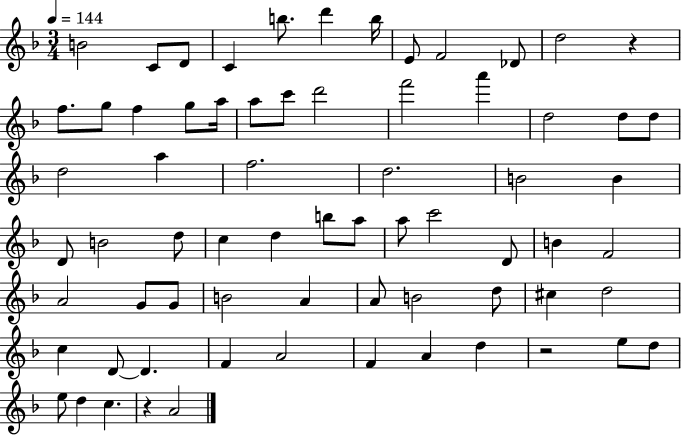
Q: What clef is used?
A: treble